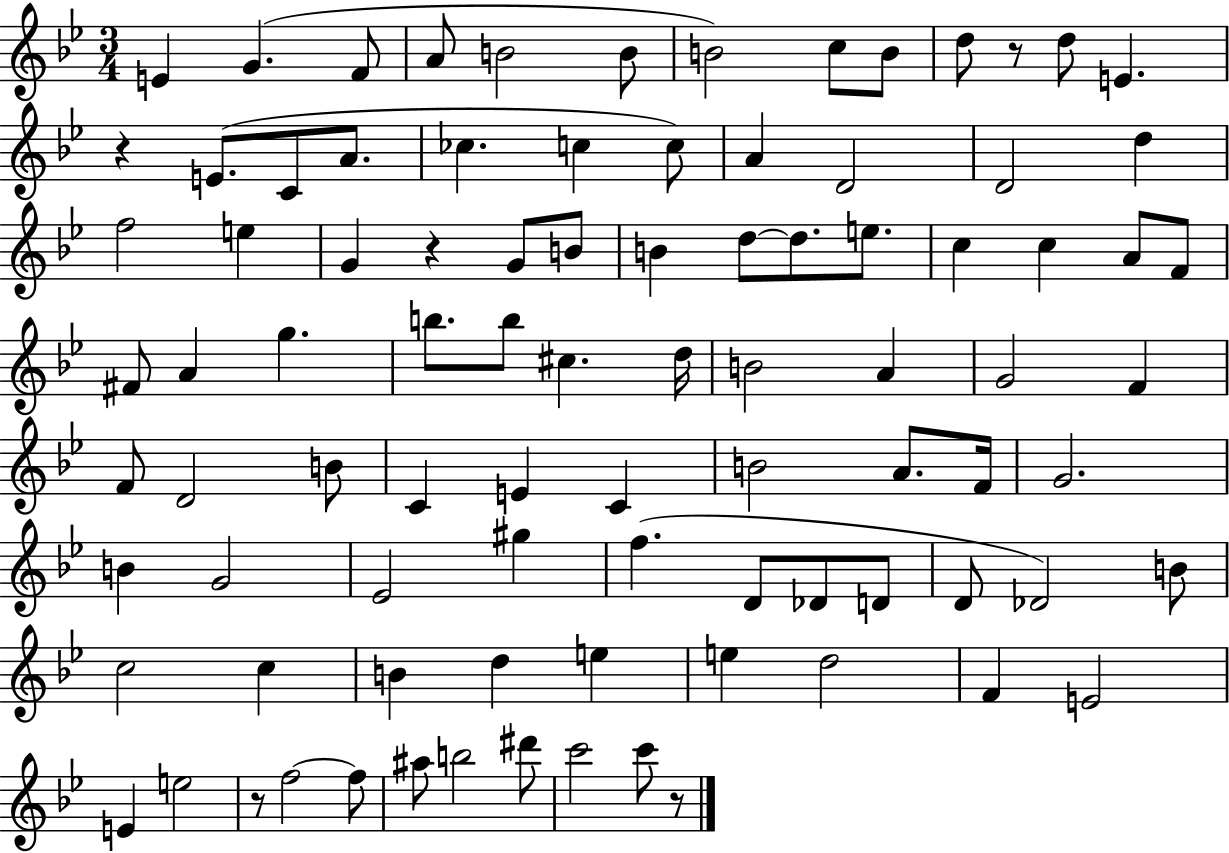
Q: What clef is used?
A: treble